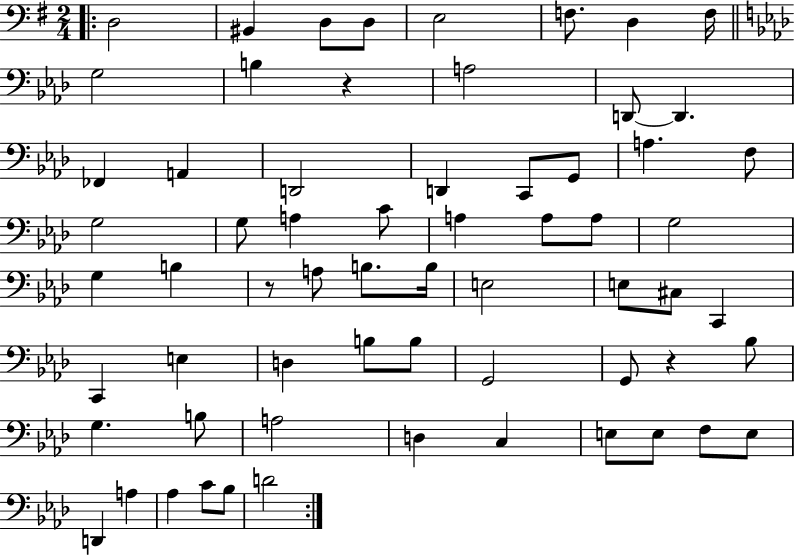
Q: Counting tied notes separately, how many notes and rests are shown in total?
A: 64